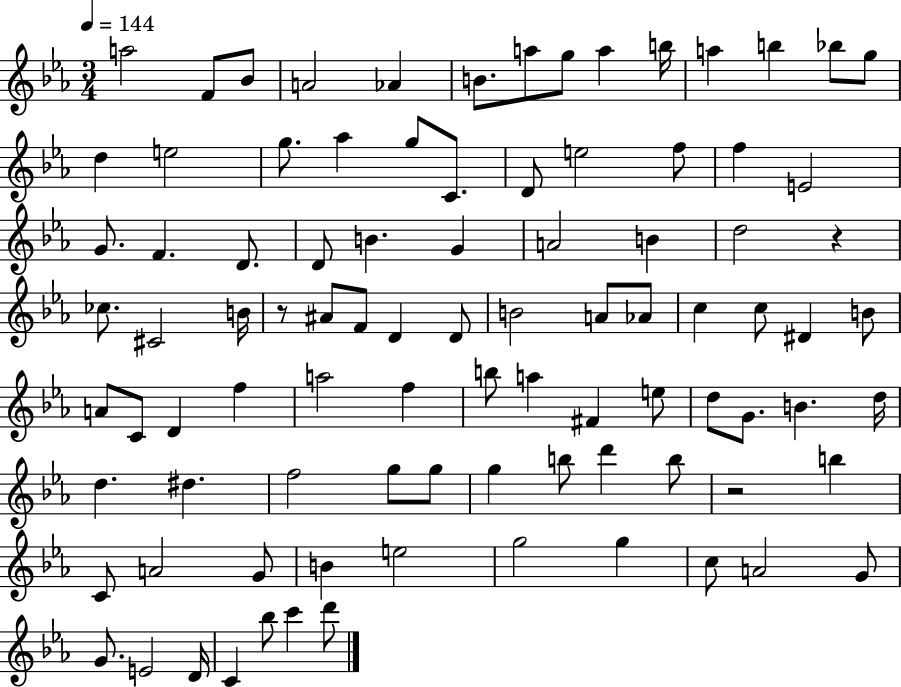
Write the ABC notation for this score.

X:1
T:
M:3/4
L:1/8
Q:1/4=144
K:Eb
=a4 F B | =A4 _A2 | =B3/2 =a g =a2 =b/2 | =a2 =b2 _b g |
d2 =e4 | g3/2 a2 g C3/2 | D =e4 f | f2 =E4 |
G3/2 F3 D3/2 | D =B3 G2 | =A4 =B2 | d4 z2 |
_c3/2 ^C4 =B/2 | z ^A F D2 D | =B4 =A _A | c2 c ^D2 =B |
=A C D2 f2 | =a4 f2 | =b =a2 ^F2 =e | d G3/2 =B3 d/2 |
d3 ^d3 | f4 g g | g2 =b d'2 =b | z4 =b2 |
C =A4 G | =B2 =e4 | g4 g2 | c =A4 G |
G3/2 =E4 D/2 | C2 b c'2 d' |]